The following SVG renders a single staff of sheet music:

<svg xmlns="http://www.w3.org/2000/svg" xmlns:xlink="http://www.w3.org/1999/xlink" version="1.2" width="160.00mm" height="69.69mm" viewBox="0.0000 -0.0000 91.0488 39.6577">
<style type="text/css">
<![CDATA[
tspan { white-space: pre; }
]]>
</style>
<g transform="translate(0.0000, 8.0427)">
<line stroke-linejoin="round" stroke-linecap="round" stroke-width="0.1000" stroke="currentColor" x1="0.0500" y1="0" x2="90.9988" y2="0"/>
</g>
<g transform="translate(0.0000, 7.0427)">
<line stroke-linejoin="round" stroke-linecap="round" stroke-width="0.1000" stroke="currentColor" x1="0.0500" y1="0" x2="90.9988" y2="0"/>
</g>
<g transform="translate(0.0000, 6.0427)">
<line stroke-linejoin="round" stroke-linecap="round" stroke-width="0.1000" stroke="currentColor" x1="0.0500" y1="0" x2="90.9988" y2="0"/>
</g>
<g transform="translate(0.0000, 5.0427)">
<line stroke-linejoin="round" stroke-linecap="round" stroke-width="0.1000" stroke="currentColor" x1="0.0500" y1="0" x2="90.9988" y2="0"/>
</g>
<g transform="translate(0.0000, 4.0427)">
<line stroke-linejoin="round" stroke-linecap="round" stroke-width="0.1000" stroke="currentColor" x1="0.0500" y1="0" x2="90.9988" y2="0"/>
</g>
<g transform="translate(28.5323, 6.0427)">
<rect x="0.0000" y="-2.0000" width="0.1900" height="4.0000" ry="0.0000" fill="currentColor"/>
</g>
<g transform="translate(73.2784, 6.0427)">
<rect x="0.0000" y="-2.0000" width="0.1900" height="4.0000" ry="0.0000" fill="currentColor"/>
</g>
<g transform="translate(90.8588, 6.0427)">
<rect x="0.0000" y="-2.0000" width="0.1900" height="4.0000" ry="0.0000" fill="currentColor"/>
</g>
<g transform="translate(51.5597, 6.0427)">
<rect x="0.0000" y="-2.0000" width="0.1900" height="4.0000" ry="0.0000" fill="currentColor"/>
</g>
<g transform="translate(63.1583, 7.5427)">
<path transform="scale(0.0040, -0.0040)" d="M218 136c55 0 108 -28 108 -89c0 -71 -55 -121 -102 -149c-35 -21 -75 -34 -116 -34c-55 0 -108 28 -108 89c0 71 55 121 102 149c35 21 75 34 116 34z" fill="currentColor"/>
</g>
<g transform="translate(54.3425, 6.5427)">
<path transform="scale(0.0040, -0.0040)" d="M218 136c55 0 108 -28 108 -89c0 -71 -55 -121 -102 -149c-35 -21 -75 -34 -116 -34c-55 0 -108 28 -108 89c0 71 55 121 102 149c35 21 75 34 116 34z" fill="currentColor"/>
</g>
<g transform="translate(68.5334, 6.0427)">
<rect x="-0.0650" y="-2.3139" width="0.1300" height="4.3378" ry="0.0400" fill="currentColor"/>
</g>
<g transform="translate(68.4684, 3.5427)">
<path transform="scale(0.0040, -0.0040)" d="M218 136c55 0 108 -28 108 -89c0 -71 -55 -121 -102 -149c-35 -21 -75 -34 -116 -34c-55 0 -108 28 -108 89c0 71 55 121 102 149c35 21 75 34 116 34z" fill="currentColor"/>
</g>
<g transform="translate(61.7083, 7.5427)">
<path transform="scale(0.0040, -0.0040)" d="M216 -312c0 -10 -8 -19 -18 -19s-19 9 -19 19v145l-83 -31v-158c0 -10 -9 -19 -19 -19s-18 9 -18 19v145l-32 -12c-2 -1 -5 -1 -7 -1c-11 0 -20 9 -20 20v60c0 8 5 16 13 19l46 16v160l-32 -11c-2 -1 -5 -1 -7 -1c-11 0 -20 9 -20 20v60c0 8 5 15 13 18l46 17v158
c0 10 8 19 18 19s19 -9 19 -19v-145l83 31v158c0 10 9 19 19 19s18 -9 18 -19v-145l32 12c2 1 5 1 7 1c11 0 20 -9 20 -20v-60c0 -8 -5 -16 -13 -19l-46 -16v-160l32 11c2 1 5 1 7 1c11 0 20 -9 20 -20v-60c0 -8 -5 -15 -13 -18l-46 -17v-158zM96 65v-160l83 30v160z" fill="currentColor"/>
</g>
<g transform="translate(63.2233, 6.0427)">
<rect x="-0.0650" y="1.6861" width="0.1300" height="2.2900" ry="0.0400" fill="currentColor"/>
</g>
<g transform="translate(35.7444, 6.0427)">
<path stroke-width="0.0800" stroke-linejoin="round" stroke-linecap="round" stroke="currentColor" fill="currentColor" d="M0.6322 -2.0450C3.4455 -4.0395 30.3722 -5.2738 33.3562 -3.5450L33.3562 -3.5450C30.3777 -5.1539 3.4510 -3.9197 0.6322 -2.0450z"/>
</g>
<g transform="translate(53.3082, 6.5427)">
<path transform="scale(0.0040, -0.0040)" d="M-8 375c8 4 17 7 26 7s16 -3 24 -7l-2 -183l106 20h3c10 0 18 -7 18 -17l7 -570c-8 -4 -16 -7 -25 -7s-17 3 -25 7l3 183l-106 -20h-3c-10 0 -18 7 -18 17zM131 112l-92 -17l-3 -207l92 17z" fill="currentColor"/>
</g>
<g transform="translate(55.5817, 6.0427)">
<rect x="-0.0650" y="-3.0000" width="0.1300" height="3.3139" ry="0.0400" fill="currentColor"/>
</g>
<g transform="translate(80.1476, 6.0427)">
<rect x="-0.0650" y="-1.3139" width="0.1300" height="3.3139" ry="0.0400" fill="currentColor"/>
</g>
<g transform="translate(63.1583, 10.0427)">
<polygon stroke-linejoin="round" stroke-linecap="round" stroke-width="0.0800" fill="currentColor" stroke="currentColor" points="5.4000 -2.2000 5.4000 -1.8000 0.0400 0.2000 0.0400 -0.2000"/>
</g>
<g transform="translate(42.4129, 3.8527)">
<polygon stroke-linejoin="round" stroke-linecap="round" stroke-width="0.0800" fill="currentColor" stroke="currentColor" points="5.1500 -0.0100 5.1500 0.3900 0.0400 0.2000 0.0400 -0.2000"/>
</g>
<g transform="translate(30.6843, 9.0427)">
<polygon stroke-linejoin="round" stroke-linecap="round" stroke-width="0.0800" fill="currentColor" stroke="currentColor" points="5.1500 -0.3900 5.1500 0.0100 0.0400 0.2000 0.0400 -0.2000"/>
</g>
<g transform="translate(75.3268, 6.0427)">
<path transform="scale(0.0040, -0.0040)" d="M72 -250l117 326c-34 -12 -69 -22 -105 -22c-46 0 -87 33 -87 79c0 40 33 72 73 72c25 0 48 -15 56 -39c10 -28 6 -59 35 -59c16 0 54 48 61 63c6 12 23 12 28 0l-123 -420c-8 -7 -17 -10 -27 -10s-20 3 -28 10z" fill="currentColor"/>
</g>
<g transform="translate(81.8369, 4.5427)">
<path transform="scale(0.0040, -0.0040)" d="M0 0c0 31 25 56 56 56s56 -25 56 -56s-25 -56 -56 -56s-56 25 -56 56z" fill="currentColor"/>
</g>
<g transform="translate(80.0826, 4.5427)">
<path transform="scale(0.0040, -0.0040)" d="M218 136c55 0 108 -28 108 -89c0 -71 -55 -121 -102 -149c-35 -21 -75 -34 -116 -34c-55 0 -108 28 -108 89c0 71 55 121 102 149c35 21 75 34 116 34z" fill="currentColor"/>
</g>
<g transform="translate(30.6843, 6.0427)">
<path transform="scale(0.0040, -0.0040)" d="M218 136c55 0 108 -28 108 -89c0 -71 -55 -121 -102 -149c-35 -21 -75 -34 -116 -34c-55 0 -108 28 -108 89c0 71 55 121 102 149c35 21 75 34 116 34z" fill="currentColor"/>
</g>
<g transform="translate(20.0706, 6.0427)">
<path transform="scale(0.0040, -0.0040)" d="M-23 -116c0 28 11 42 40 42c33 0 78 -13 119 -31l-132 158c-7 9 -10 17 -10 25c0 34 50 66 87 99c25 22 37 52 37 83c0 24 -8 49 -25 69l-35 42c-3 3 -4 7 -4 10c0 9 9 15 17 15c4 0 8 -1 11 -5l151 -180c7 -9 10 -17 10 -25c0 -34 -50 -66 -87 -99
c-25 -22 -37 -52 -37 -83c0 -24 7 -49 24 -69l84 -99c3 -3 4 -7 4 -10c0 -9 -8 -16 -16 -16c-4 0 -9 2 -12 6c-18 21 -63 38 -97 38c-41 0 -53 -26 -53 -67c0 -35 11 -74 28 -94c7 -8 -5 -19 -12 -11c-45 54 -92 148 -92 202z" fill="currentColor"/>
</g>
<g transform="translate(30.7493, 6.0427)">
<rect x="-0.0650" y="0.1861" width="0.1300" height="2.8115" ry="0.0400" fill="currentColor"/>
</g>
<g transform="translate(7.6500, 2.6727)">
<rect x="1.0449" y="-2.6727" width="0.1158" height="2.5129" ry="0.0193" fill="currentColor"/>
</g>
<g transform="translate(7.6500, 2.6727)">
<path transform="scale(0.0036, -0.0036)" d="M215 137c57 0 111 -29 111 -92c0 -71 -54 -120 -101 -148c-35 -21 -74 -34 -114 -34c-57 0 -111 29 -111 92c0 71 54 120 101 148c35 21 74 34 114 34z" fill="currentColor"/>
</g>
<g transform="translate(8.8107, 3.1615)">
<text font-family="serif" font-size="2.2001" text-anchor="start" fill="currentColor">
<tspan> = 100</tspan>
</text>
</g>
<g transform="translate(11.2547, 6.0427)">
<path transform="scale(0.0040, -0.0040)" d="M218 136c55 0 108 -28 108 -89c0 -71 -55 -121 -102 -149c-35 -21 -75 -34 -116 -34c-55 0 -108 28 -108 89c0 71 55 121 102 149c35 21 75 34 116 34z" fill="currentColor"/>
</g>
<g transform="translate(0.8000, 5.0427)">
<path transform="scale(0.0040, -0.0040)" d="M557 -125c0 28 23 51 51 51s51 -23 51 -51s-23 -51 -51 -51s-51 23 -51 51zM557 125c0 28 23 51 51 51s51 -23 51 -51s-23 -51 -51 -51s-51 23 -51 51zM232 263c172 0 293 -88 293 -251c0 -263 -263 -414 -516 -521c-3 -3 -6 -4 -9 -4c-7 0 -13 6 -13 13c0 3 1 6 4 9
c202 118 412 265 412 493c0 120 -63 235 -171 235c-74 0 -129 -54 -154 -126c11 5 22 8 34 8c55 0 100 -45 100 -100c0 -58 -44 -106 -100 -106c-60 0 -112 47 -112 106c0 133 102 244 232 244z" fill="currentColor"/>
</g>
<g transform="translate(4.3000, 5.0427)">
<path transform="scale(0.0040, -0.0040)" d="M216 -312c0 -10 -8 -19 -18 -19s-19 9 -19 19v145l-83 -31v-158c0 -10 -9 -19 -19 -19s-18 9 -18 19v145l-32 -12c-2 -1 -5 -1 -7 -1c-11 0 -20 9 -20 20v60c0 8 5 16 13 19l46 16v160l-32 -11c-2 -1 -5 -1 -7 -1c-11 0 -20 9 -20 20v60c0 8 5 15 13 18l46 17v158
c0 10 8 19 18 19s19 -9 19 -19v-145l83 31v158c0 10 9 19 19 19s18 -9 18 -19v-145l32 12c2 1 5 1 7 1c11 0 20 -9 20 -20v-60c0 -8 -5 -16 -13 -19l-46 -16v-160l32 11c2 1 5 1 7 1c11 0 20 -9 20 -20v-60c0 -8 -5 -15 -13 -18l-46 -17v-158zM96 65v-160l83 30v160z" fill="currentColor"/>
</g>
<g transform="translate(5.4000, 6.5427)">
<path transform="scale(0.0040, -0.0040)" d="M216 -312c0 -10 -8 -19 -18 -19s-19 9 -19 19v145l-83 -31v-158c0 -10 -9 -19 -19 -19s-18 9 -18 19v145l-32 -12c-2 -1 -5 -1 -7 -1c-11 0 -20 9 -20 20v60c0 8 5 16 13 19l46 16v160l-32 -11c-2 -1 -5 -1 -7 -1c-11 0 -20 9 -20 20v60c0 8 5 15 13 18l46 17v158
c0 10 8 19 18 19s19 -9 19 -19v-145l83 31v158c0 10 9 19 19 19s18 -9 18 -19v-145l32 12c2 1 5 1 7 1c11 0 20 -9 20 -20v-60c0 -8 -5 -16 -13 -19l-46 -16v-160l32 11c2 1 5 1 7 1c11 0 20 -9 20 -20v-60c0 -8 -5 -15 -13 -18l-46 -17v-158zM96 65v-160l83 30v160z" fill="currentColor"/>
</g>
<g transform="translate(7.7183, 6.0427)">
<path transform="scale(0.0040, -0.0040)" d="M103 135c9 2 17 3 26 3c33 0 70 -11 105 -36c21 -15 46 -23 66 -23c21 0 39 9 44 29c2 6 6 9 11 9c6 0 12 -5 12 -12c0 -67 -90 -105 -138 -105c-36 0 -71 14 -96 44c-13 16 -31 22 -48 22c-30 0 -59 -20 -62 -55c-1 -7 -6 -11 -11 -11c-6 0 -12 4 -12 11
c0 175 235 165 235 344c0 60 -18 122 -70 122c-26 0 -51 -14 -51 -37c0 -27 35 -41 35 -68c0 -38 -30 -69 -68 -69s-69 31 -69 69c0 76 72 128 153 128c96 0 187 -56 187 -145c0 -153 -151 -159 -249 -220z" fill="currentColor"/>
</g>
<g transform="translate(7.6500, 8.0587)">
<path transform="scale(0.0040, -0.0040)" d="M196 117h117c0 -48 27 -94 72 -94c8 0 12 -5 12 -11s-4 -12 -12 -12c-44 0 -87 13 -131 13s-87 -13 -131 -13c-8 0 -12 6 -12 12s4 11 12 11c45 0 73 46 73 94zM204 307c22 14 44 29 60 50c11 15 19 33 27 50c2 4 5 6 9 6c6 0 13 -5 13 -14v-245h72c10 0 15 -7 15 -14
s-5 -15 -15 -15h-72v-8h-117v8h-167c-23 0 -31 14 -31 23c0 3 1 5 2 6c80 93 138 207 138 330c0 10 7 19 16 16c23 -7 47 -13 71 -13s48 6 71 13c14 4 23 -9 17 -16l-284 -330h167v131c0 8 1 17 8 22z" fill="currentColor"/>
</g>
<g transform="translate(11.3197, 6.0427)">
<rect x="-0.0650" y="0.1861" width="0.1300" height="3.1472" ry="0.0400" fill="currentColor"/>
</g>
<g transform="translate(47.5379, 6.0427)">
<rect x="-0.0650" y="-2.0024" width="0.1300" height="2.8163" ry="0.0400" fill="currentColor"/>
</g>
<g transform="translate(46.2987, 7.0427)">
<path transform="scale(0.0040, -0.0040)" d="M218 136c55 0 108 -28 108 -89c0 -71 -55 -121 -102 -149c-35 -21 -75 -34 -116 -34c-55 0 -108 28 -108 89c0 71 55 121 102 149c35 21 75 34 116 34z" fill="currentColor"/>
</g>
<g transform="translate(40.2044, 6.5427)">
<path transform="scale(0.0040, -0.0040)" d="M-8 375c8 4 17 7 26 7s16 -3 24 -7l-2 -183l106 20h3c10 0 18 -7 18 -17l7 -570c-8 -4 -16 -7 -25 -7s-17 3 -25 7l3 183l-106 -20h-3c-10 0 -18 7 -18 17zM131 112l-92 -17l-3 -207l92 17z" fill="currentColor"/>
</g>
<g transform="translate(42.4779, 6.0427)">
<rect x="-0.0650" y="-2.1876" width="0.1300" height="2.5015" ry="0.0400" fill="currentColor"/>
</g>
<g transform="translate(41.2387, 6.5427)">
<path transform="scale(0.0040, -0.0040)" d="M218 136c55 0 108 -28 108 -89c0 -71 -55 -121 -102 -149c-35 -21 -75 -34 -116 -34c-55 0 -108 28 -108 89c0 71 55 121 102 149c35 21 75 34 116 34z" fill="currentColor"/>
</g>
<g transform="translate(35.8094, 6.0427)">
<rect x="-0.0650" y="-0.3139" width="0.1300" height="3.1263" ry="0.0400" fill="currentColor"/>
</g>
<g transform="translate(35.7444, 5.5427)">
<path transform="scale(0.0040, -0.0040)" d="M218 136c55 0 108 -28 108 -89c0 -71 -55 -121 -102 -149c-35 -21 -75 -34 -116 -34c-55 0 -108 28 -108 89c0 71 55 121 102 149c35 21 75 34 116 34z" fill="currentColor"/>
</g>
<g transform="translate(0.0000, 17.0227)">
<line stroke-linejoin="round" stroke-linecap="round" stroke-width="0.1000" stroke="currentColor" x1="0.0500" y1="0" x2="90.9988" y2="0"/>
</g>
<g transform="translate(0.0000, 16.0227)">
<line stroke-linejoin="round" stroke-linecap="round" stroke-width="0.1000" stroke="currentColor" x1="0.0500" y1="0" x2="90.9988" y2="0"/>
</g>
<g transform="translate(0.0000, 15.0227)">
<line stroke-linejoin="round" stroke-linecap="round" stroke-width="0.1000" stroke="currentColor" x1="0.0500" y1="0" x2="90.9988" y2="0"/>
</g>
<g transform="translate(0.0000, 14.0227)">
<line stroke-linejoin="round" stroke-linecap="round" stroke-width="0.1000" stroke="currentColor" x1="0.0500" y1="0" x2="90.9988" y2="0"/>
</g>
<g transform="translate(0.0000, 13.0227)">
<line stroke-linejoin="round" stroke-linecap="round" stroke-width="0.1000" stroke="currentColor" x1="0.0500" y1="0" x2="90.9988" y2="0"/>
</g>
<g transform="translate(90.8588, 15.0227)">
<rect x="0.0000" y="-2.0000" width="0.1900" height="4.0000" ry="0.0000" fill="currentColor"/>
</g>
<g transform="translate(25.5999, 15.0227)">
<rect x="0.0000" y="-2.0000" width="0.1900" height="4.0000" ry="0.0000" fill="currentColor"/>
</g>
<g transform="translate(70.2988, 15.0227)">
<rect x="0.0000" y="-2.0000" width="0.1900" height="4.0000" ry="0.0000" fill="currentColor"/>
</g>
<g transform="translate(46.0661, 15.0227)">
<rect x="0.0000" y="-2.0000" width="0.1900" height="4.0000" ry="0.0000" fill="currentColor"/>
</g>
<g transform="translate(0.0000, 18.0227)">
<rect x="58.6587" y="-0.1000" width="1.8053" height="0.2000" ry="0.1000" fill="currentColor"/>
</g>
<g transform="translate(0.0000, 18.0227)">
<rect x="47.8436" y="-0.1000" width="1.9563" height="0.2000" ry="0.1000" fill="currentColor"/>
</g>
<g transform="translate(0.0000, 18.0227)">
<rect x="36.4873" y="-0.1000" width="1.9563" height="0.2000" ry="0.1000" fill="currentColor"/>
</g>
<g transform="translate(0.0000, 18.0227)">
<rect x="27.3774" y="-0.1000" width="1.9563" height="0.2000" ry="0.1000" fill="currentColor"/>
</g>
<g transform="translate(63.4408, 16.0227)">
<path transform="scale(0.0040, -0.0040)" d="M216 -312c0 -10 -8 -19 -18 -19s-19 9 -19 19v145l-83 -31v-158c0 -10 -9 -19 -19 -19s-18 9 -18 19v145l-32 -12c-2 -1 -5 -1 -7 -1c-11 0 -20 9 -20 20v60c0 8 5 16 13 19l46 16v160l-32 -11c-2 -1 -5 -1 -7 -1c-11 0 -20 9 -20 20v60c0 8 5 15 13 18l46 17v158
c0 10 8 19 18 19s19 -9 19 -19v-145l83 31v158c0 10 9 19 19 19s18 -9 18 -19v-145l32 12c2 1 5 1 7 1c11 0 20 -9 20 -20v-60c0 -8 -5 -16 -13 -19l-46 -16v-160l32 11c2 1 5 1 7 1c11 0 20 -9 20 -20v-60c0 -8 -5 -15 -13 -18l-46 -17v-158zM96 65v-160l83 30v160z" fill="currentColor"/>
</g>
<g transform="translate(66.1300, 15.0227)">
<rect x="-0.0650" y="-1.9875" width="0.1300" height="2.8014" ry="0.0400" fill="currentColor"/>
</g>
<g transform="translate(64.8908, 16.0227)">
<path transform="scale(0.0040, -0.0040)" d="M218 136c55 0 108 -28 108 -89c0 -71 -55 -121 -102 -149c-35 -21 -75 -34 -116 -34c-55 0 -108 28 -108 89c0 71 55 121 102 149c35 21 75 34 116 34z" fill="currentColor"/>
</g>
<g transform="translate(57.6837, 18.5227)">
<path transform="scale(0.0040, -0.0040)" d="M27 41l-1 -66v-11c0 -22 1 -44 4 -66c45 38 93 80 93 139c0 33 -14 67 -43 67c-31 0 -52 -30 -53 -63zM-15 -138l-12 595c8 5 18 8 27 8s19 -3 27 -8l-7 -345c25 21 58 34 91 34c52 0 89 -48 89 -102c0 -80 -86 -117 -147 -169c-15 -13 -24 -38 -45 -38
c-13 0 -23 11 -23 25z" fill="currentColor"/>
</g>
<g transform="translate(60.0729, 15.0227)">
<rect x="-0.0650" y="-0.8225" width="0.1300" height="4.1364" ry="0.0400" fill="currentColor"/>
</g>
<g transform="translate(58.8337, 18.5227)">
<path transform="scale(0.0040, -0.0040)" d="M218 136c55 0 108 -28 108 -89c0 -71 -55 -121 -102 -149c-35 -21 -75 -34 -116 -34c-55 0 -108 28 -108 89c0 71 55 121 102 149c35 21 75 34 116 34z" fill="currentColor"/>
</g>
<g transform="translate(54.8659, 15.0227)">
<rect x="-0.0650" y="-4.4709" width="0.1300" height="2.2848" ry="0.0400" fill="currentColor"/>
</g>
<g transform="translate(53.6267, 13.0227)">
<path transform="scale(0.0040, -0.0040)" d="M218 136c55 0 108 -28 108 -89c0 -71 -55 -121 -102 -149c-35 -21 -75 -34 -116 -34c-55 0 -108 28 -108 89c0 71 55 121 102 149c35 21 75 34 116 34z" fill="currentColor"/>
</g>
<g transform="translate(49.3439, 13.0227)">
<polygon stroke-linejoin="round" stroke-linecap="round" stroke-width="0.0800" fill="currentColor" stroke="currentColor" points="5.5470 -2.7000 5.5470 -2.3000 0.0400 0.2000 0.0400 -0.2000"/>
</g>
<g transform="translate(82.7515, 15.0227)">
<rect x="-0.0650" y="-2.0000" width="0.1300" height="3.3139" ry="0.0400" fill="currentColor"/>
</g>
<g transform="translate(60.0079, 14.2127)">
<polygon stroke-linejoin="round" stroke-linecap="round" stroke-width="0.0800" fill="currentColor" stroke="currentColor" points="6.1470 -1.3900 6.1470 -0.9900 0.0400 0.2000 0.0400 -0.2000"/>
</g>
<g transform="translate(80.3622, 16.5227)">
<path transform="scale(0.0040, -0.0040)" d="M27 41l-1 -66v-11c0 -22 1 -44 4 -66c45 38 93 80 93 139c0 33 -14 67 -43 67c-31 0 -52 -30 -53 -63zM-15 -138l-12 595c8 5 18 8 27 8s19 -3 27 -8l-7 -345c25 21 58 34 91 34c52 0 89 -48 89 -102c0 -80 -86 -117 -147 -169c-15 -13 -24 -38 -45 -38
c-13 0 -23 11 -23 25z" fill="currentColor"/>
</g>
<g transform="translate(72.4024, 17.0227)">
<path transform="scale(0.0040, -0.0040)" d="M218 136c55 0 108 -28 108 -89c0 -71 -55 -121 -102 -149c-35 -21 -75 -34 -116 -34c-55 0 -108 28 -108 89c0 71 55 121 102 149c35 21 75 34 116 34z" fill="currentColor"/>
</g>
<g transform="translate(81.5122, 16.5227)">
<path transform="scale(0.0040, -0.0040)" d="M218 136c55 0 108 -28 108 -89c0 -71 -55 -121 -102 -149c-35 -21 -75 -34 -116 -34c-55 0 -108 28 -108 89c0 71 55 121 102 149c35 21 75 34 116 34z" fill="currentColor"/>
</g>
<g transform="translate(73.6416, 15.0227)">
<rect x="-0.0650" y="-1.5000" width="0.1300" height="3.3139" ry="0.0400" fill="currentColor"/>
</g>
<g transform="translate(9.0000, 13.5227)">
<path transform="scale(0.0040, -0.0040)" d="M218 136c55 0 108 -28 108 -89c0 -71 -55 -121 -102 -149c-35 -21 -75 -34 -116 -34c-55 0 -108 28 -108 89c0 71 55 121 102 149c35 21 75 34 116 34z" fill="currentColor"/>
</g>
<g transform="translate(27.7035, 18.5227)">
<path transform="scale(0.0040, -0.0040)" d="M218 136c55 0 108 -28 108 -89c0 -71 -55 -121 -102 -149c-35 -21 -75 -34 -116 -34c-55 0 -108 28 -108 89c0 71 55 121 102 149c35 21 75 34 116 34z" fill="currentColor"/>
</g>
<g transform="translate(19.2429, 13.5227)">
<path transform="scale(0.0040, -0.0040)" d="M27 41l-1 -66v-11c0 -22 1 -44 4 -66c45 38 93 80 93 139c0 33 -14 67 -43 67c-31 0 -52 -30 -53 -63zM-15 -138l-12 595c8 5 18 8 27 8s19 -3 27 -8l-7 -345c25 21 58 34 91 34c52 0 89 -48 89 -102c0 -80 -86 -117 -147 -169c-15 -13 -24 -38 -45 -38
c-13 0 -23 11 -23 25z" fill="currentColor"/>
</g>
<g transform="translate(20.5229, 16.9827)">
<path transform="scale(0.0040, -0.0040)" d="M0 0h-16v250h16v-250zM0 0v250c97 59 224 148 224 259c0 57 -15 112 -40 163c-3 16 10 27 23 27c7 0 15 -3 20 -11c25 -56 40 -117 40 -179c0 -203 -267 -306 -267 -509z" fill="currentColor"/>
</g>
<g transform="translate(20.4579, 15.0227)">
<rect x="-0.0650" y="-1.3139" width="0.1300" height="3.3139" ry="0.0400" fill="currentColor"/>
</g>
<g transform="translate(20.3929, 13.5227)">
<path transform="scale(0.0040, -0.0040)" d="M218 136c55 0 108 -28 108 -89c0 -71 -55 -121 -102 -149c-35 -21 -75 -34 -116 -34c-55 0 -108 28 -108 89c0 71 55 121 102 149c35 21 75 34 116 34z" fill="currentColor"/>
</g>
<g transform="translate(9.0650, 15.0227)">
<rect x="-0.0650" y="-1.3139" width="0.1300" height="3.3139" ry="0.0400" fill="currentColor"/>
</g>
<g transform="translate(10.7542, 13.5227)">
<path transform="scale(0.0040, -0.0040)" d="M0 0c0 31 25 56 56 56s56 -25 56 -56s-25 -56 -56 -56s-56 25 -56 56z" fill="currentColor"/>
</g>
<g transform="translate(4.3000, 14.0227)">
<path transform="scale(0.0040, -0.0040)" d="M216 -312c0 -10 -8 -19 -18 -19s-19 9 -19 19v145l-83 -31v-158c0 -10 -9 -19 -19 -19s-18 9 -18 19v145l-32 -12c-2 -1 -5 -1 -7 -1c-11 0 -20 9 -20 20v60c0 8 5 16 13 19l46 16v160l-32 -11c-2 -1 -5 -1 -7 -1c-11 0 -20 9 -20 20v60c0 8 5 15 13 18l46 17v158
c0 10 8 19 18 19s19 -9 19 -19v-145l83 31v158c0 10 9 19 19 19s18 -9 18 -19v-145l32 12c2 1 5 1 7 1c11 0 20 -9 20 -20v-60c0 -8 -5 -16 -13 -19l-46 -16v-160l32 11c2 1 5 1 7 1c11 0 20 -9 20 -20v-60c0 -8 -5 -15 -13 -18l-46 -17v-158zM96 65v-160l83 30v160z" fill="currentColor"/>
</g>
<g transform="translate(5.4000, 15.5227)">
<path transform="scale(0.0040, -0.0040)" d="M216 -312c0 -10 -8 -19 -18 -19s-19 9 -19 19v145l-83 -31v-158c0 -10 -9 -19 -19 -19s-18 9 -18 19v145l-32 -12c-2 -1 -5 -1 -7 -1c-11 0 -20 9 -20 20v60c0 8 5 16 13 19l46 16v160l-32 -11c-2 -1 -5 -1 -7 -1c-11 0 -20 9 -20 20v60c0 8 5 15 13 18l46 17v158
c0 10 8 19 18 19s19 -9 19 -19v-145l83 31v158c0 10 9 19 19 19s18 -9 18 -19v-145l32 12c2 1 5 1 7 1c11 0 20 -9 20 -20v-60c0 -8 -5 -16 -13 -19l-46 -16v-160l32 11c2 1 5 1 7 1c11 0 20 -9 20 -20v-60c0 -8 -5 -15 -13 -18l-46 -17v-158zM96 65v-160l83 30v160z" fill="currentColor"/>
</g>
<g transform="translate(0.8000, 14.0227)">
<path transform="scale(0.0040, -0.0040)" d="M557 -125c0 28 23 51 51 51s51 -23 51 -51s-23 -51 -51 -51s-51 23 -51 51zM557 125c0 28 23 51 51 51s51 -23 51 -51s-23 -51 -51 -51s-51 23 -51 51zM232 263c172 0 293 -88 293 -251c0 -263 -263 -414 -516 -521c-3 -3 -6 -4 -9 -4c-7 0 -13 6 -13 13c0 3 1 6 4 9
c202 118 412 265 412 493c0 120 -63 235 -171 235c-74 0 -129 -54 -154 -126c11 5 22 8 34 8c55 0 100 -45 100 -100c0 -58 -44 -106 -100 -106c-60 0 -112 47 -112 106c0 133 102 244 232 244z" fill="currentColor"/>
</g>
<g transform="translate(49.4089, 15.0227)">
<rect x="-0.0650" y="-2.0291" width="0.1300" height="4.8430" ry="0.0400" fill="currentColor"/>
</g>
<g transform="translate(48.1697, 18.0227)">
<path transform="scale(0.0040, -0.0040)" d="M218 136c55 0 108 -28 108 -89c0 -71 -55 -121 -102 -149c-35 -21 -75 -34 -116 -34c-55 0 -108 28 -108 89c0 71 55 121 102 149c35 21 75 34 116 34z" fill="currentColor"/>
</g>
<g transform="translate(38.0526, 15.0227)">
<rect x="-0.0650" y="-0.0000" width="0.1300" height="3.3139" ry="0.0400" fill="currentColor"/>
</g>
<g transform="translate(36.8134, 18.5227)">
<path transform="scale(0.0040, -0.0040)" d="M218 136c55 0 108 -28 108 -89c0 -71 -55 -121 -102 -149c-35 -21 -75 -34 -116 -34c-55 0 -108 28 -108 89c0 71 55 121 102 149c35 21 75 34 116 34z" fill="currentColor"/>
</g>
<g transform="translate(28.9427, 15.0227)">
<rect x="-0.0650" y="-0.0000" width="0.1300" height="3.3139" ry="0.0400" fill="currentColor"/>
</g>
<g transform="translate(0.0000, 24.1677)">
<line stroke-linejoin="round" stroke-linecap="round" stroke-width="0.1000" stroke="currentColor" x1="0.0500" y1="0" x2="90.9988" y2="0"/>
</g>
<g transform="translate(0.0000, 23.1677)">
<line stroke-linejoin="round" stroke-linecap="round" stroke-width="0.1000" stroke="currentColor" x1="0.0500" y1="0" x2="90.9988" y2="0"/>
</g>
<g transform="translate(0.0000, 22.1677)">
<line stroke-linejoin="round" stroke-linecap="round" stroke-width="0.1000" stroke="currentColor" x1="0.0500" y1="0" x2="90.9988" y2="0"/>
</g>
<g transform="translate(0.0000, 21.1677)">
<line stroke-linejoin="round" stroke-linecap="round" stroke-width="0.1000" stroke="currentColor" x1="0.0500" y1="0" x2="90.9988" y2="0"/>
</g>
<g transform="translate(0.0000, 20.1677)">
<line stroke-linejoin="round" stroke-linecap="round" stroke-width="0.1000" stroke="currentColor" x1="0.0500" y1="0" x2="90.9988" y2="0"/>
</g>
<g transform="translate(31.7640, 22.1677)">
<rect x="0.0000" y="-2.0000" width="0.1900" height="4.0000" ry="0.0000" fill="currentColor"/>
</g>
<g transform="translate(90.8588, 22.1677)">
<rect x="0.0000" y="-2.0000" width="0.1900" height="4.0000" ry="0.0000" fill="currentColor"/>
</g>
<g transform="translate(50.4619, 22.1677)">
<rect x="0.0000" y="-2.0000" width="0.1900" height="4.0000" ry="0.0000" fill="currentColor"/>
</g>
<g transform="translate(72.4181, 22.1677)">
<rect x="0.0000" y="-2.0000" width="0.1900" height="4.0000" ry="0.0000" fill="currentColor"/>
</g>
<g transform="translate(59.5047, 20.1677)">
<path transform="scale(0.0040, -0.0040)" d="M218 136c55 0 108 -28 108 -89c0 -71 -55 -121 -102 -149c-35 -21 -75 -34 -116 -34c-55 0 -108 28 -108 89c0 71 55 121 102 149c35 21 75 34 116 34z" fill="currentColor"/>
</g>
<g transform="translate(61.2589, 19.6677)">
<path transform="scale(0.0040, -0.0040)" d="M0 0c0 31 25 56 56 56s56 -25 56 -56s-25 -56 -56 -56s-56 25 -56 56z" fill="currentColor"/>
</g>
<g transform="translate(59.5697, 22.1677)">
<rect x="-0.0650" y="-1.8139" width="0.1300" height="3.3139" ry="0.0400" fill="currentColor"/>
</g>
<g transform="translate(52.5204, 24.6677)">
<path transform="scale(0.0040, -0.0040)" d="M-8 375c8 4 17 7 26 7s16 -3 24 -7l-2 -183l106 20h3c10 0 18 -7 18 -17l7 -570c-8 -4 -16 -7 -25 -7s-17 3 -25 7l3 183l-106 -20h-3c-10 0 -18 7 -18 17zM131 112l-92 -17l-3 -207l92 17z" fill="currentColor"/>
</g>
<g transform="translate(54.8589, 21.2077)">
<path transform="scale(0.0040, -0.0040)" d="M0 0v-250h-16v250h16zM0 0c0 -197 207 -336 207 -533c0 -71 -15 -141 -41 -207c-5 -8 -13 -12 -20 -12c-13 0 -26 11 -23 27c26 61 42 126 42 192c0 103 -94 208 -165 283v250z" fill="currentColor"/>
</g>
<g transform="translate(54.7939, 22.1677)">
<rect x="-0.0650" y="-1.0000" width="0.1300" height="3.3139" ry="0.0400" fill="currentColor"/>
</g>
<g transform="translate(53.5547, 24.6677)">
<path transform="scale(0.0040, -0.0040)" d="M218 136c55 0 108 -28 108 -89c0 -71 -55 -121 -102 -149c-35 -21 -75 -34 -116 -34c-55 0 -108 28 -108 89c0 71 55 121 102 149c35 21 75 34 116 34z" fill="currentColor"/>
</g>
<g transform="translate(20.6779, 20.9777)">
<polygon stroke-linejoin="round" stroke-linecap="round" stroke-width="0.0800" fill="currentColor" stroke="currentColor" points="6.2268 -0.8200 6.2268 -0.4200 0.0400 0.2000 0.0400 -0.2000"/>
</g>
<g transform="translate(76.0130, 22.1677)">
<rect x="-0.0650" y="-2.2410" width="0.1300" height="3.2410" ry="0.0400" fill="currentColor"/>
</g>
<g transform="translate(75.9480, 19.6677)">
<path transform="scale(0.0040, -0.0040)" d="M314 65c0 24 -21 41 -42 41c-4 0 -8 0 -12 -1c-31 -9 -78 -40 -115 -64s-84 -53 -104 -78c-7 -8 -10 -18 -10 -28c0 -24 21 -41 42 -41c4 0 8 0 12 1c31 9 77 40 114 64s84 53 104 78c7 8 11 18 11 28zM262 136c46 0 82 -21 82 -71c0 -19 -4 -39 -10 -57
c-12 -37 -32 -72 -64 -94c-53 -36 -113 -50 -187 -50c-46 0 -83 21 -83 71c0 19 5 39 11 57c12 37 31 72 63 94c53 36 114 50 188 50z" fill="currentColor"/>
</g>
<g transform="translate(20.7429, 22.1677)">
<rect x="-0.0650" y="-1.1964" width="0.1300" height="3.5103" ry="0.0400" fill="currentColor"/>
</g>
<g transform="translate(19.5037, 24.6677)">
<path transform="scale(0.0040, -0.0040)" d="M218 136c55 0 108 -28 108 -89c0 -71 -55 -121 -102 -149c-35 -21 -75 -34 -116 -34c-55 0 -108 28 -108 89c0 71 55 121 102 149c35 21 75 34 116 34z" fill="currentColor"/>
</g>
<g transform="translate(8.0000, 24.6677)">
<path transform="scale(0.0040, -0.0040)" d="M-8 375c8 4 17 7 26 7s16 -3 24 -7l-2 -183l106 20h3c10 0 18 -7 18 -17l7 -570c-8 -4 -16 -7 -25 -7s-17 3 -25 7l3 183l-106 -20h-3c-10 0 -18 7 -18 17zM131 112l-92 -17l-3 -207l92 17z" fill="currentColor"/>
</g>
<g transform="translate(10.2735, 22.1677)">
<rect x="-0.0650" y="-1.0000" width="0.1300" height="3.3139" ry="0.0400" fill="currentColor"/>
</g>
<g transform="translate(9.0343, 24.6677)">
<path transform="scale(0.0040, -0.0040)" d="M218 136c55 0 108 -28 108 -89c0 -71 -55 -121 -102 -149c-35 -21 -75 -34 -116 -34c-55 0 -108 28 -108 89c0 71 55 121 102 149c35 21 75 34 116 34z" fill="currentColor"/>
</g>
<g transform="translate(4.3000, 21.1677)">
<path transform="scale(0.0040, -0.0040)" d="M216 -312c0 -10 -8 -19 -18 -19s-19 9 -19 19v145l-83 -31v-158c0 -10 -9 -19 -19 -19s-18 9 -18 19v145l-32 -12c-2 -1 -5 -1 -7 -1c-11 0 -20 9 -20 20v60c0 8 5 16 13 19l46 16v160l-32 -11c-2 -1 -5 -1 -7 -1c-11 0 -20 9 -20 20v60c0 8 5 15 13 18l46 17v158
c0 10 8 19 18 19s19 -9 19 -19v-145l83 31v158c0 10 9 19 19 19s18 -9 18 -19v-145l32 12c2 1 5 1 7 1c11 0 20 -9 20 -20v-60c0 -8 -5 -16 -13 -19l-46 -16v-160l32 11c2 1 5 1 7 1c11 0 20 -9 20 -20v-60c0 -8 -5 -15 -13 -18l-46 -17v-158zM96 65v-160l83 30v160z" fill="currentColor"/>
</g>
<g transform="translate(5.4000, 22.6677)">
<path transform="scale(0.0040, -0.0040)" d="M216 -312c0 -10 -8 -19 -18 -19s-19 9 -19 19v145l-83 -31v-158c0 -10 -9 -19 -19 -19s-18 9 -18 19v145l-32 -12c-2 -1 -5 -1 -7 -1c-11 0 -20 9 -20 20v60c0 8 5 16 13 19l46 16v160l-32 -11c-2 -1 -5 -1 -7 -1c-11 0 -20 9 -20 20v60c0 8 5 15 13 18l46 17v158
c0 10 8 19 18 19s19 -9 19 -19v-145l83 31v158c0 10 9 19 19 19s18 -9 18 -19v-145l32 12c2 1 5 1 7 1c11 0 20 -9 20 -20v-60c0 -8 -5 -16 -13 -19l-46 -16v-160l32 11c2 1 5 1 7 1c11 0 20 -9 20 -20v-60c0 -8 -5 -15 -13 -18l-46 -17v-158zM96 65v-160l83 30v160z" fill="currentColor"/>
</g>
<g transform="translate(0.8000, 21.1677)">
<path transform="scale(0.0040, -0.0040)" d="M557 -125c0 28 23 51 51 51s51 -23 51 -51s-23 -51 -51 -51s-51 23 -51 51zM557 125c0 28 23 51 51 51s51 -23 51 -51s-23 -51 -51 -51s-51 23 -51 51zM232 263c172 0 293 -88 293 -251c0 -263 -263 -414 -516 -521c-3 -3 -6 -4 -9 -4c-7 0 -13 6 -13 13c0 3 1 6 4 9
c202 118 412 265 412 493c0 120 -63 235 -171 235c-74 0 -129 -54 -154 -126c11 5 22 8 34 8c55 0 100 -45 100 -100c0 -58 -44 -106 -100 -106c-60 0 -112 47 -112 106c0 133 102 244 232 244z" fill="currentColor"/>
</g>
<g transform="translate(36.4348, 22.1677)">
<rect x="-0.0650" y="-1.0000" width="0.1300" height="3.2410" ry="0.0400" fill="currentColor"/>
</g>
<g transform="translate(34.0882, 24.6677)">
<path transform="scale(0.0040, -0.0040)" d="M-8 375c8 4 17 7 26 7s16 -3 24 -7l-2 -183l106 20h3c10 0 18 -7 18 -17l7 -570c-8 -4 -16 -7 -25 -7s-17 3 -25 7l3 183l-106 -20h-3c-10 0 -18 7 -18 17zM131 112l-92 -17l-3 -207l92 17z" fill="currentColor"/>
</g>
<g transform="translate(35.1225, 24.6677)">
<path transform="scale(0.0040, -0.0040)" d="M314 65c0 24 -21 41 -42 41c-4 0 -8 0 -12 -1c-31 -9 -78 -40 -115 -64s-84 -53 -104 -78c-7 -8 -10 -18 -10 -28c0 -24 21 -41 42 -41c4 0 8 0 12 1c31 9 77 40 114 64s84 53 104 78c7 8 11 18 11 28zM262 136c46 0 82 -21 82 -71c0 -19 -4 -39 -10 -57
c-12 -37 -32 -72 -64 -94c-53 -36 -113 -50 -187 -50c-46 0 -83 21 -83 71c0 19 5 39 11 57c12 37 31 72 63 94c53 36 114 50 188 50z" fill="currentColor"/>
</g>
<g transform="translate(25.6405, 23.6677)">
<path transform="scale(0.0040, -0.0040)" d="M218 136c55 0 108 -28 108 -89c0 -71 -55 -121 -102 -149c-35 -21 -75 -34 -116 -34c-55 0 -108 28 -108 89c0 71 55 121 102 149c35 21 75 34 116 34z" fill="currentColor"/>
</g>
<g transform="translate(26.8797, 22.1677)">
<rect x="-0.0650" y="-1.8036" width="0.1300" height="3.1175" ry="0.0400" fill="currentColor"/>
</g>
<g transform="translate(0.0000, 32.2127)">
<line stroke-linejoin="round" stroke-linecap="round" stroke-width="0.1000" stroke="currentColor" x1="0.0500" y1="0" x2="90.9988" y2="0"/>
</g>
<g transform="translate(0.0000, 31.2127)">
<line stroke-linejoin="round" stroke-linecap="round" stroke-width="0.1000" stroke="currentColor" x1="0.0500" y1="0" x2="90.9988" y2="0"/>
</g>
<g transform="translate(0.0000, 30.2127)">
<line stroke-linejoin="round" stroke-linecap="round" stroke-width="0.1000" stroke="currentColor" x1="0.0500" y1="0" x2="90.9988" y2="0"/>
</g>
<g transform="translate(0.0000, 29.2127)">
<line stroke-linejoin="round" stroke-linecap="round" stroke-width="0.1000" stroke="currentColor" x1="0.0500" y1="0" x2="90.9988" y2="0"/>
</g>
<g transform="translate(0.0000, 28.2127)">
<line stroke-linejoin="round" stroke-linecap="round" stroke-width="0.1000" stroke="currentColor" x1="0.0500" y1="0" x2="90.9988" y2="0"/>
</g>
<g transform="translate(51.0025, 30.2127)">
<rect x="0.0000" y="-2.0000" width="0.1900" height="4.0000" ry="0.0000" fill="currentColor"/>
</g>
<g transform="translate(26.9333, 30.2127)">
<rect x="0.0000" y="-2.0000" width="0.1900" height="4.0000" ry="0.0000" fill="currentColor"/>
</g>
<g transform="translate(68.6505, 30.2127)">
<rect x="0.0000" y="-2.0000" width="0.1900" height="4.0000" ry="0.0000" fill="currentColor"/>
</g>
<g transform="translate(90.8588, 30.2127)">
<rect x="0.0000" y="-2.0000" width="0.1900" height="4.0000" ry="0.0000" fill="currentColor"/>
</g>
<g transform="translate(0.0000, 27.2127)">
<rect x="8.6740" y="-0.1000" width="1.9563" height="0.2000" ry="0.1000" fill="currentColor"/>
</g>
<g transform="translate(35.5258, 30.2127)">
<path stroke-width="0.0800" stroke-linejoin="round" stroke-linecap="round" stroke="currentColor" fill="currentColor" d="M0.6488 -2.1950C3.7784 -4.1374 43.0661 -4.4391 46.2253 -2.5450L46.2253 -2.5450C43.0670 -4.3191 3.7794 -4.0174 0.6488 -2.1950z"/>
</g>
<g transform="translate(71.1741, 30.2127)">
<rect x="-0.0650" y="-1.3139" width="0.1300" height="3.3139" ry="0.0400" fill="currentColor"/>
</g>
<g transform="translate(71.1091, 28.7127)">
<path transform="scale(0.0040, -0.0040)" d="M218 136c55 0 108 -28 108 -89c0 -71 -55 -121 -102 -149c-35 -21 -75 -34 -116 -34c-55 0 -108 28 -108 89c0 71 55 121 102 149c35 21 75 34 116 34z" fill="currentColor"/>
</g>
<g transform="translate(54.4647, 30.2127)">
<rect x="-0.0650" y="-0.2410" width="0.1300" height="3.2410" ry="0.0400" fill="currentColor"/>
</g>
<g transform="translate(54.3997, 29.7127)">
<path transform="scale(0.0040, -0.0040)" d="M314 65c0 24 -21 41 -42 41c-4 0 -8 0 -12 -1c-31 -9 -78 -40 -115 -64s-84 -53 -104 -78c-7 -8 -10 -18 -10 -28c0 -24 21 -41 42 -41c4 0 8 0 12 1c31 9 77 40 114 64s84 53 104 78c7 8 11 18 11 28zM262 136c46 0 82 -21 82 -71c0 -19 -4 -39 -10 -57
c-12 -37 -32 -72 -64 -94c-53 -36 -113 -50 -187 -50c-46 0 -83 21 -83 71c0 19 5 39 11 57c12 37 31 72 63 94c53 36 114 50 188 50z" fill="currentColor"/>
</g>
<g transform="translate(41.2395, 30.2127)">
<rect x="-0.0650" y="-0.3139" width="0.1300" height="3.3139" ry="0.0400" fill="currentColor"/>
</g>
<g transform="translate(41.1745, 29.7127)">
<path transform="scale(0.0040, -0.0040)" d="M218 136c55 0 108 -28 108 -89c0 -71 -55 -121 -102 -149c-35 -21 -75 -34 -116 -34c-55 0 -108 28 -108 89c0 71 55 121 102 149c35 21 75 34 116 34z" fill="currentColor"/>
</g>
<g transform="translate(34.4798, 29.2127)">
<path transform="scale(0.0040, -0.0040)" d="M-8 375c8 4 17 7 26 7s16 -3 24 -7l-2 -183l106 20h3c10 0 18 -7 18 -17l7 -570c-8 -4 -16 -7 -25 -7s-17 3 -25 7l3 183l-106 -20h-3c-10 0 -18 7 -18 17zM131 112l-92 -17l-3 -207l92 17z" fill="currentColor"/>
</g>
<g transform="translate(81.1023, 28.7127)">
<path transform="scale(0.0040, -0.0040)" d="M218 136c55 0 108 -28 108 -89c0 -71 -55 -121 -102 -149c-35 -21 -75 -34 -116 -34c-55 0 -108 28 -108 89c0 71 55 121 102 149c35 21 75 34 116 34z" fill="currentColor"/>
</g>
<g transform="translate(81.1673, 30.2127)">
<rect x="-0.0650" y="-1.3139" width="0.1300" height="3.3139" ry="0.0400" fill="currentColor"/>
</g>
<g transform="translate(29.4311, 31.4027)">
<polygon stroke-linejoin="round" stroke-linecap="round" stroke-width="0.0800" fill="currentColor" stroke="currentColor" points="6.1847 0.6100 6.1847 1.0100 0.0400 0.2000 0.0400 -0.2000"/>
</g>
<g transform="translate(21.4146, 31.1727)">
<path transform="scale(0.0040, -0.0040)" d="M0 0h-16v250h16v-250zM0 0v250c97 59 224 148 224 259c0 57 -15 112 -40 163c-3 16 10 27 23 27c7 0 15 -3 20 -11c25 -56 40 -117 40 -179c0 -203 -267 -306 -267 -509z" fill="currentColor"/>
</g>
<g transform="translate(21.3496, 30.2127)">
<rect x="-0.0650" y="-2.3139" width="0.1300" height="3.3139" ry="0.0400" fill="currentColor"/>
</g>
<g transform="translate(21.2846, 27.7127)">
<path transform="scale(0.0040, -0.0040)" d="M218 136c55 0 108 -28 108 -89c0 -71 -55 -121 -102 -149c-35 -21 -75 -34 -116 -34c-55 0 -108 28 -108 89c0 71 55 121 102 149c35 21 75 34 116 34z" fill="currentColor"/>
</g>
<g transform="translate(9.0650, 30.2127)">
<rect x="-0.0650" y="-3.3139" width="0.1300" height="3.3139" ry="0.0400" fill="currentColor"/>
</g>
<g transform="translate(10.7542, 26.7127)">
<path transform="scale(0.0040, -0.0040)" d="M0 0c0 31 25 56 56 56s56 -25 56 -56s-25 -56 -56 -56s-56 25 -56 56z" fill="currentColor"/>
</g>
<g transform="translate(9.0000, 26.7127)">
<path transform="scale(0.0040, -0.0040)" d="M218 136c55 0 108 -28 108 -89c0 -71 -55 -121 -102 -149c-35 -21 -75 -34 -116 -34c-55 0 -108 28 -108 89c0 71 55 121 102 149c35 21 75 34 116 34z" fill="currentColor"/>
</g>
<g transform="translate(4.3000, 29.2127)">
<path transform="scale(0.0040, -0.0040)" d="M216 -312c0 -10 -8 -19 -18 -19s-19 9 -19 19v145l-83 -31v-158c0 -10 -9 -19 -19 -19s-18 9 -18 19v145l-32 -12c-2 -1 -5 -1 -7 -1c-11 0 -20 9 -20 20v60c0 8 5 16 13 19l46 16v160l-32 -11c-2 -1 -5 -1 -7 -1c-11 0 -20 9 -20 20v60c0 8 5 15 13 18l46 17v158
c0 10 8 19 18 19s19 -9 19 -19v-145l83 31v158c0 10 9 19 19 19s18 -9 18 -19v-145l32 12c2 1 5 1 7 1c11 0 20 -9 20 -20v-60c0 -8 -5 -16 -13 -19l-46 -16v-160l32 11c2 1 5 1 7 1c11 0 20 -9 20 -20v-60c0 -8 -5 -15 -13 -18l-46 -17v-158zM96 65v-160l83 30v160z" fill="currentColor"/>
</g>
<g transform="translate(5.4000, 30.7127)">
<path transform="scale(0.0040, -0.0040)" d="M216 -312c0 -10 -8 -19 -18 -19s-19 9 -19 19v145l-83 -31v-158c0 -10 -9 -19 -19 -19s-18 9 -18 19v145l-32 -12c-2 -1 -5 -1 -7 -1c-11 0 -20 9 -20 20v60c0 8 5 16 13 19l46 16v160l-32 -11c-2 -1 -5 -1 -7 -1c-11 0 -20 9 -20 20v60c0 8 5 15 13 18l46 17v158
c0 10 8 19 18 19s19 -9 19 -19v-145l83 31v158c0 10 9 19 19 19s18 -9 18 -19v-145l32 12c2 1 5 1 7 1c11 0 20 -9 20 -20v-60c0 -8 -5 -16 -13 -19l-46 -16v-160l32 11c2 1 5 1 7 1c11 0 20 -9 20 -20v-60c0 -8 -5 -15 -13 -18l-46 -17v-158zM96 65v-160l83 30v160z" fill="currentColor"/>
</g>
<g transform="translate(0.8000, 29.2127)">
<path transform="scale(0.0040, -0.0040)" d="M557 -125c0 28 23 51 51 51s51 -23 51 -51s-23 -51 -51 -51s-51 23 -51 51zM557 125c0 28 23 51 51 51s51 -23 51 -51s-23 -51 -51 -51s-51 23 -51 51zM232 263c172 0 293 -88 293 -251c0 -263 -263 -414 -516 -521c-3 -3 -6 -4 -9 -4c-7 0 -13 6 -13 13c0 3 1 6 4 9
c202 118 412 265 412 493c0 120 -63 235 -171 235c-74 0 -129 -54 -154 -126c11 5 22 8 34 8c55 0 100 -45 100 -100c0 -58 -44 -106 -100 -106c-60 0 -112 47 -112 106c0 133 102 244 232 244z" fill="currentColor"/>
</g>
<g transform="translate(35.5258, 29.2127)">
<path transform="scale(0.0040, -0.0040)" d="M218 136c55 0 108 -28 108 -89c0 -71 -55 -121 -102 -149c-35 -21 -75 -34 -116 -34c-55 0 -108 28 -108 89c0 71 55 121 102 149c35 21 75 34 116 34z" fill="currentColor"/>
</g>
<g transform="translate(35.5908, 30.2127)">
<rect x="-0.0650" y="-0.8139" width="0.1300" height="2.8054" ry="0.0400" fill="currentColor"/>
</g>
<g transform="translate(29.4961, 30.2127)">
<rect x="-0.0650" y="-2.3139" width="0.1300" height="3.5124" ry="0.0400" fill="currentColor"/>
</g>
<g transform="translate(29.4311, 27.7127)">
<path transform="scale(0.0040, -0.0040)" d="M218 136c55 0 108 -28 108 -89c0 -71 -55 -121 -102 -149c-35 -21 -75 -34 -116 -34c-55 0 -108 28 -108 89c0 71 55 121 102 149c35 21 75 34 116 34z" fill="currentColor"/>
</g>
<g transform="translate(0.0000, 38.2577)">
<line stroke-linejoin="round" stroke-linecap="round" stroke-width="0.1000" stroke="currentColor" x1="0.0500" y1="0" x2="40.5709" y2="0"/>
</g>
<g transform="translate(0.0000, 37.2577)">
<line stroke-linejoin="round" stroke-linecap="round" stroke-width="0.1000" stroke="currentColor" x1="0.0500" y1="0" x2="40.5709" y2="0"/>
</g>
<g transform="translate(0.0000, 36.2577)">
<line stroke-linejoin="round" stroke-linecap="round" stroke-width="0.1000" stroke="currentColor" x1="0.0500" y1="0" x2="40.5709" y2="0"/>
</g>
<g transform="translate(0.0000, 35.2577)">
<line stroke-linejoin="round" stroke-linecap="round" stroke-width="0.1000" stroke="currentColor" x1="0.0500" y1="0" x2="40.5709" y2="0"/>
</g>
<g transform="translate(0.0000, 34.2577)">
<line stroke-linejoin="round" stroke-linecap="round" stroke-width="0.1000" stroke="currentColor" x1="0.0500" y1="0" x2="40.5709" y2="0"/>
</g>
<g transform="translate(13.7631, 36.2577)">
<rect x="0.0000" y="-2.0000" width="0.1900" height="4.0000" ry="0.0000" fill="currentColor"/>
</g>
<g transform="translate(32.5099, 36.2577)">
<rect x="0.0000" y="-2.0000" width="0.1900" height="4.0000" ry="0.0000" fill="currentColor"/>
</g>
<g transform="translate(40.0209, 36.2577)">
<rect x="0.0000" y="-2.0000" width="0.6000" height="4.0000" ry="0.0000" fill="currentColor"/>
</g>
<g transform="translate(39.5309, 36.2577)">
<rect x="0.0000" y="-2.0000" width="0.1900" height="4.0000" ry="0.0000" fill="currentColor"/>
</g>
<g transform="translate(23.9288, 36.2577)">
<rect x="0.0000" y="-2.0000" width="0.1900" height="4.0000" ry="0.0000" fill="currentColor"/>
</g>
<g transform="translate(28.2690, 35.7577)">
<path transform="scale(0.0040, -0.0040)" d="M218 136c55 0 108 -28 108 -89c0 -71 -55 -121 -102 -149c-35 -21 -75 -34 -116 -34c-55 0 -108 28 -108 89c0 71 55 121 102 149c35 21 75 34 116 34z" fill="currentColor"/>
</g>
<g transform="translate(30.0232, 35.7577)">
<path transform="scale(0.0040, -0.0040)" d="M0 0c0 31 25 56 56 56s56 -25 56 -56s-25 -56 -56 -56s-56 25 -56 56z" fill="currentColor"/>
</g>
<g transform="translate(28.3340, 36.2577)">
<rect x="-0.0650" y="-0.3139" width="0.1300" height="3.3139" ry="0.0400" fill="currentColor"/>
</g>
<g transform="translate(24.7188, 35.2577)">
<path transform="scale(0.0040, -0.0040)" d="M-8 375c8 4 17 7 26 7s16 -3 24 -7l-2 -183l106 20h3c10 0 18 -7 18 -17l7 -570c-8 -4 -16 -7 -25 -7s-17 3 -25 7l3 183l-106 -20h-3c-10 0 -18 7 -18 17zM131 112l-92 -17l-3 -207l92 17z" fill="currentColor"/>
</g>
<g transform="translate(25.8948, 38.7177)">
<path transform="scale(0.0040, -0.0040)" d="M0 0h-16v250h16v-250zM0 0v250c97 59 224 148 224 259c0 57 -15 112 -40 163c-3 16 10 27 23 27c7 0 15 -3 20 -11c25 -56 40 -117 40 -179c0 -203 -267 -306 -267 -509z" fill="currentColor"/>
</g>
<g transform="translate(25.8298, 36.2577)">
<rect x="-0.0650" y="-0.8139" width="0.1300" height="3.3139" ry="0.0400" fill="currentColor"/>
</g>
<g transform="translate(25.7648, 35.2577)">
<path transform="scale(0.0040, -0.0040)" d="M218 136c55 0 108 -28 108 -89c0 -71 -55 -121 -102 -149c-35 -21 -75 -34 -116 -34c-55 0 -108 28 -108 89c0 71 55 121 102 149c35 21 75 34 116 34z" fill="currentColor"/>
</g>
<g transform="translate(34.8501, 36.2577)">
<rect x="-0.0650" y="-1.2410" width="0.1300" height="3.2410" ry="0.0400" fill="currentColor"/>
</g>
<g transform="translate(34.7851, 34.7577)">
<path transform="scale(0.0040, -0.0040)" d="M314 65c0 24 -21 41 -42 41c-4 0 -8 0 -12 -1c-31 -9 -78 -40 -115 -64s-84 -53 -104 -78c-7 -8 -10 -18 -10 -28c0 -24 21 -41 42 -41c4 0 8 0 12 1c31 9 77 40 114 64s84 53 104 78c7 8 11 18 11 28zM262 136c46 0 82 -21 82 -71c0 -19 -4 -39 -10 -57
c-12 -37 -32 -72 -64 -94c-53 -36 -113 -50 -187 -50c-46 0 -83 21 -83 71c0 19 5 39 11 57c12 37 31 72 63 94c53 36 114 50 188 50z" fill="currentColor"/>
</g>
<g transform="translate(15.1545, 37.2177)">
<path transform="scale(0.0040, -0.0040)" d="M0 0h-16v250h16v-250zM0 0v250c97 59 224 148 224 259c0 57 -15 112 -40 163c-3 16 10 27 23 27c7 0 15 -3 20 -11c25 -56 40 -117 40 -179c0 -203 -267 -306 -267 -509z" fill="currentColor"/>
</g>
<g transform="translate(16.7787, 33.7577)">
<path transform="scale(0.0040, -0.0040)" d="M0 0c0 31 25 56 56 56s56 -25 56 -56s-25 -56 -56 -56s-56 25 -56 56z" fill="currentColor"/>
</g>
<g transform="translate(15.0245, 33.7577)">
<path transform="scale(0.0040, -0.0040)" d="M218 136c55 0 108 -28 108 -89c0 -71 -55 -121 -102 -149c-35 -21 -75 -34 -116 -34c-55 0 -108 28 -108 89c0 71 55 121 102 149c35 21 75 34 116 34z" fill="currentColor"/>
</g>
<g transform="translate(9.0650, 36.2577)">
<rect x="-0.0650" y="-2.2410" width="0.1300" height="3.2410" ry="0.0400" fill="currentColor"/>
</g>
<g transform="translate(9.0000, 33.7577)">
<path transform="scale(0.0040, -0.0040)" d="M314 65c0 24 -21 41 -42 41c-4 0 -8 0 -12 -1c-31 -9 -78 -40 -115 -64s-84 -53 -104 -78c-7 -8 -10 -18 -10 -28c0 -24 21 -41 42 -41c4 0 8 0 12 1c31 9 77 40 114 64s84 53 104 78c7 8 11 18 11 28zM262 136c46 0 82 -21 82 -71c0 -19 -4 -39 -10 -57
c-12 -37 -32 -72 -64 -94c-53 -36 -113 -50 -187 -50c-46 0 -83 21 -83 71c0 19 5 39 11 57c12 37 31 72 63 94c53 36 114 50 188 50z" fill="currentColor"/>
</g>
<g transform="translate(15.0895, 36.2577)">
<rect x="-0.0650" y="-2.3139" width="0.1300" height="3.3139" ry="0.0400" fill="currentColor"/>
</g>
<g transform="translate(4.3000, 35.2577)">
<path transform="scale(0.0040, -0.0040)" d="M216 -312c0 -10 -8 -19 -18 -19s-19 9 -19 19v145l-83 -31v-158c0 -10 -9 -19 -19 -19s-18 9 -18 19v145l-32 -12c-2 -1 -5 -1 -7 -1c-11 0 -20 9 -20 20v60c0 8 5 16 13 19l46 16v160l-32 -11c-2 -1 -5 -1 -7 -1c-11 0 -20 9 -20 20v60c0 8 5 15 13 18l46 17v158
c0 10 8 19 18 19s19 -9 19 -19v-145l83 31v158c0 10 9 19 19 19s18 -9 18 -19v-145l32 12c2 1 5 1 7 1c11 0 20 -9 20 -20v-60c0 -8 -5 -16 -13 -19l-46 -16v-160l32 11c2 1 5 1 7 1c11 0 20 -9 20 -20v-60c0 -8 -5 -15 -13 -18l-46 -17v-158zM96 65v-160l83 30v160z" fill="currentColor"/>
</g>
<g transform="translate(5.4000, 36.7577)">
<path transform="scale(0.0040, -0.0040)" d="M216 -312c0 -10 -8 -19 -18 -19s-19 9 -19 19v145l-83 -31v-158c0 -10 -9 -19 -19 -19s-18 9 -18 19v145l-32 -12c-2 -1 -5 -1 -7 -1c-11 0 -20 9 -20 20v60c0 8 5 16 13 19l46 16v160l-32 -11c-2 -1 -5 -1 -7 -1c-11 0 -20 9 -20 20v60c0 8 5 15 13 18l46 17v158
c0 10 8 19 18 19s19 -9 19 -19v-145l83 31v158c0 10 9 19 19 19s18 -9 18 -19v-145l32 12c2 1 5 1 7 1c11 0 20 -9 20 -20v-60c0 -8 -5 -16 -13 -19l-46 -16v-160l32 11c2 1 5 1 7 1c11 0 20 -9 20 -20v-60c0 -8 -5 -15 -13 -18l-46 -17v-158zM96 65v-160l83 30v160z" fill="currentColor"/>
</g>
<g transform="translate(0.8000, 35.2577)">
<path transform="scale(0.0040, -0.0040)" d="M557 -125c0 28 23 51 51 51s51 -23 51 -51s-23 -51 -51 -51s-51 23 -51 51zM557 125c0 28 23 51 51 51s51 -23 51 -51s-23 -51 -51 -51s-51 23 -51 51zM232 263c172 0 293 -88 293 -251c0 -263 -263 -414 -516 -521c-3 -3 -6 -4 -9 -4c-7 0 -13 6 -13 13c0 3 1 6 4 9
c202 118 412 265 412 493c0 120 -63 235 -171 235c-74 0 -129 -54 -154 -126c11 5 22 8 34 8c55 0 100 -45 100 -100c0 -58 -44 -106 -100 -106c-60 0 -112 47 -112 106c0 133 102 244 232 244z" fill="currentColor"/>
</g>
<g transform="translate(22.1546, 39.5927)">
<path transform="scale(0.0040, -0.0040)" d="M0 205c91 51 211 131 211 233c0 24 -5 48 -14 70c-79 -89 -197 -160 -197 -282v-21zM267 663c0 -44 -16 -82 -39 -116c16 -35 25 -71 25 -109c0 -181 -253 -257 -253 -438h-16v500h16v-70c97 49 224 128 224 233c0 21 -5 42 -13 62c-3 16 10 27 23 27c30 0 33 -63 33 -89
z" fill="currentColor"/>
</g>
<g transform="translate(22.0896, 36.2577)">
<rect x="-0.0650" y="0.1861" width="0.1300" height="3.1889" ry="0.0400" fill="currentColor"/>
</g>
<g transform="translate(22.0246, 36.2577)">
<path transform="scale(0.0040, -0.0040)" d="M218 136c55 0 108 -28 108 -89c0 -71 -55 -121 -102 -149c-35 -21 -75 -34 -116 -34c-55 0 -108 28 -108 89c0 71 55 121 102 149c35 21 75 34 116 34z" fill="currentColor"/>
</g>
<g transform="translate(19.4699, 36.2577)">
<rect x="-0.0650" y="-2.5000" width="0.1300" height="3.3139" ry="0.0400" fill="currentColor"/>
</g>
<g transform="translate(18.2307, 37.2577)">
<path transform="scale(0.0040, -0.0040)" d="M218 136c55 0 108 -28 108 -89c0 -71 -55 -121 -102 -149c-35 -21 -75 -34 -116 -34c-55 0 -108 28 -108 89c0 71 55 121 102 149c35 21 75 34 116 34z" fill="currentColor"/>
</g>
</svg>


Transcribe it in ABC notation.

X:1
T:
M:2/4
L:1/8
Q:1/4=100
K:D clef=bass
D,2 z2 | D, (E, =C, B,, | =C,2 ^A,, B,) | z G,3 |
G,3 _G, | D,,2 D,,2 | E,, A, _D,, ^B,, | G,,2 _A,,2 |
=F,,2 =F,, A,, | =F,,4 | =F,, A,3 | B,4 |
D3 B, | B, (=F, E,2 | E,4 | G,2 G,2) |
B,4 | B,3/2 B,,2 D,/2 | =F, E,3 | G,4 |]